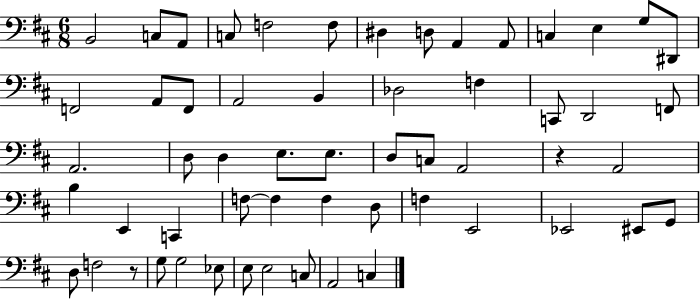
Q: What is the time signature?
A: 6/8